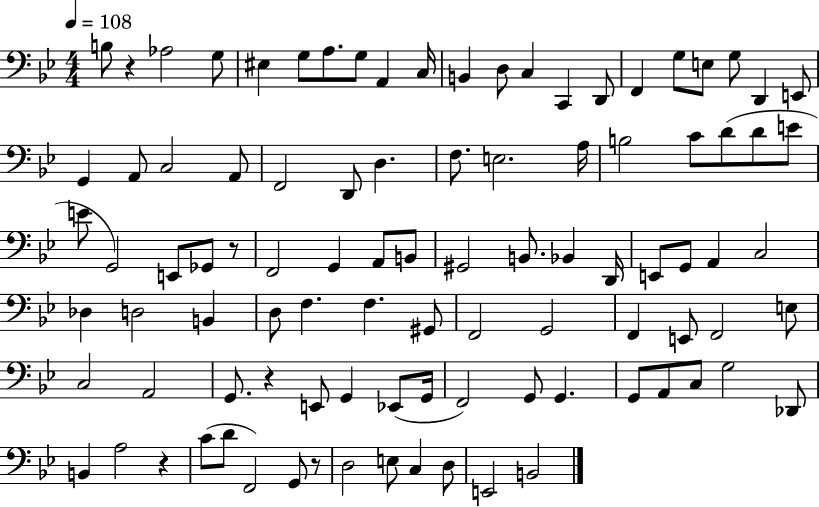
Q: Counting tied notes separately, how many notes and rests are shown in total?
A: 96